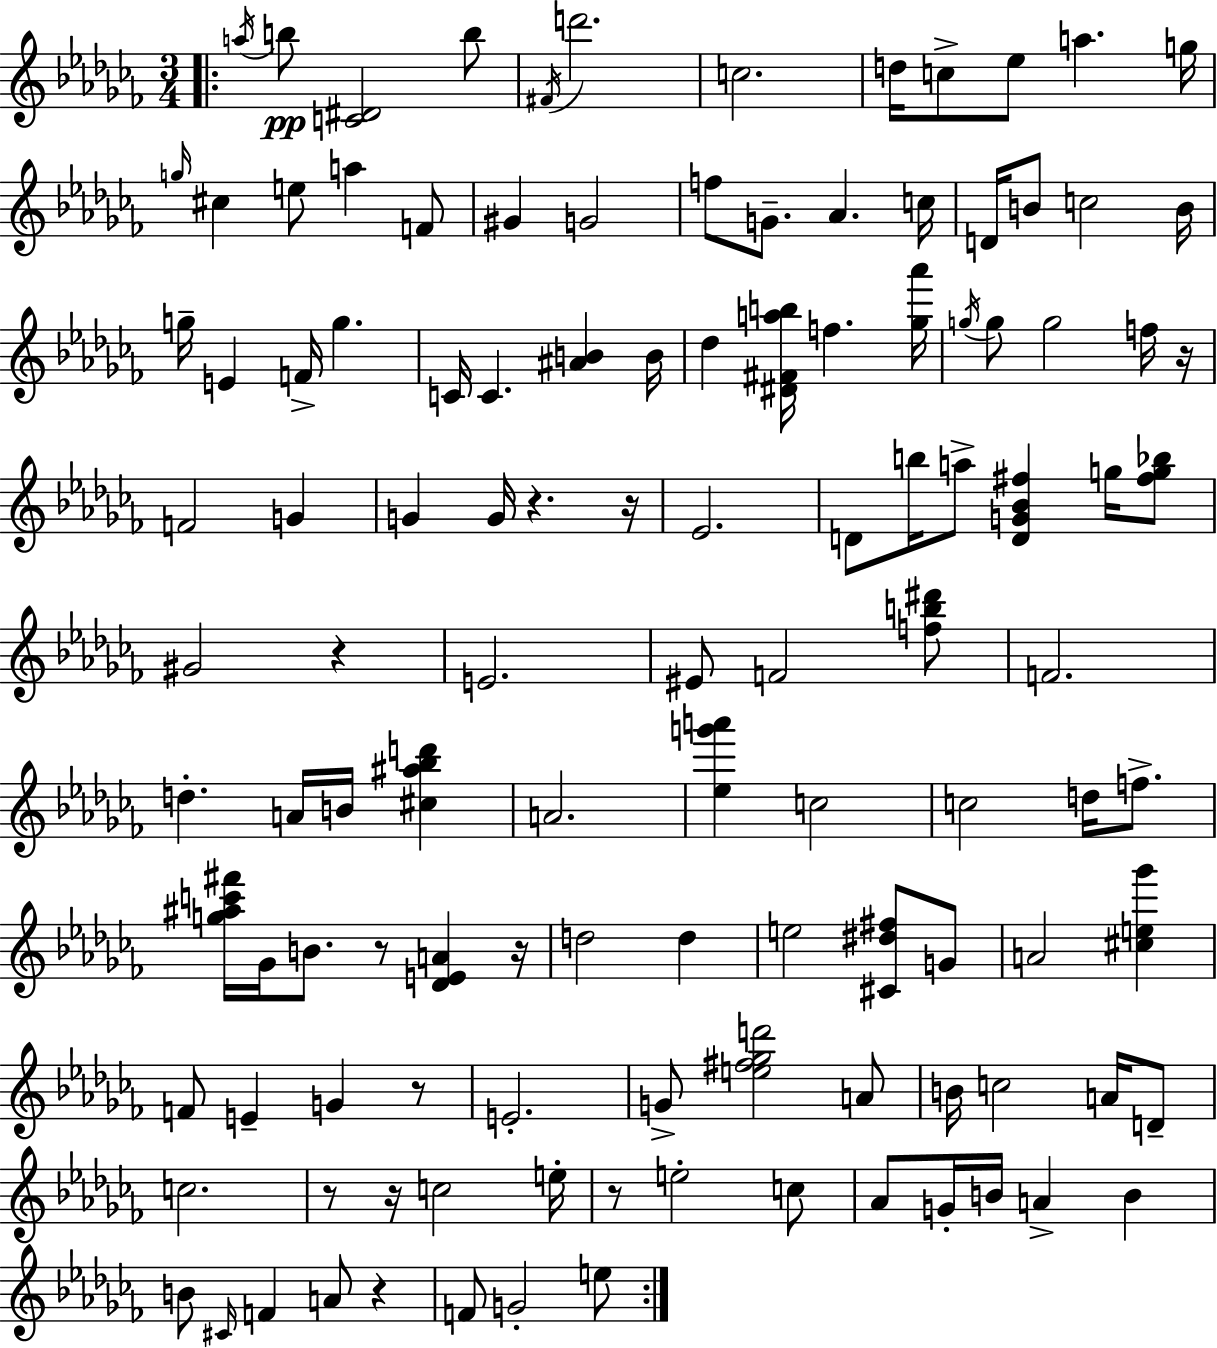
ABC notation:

X:1
T:
M:3/4
L:1/8
K:Abm
|: {/=a/2} !pp!=b [=C^D]4 =b | {/^F/2} =d'6 | =c6 | =d/2 !accent!=c e =a3 =g/2 |
{=g/2} ^c2 =e =a2 =F | ^G2 =G4 | =f !tenuto!=G3/2 A3 =c/2 | =D/2 =B =c4 =B/2 |
!tenuto!=g/2 =E2 !accent!=F/2 =g3 | =C/2 =C3 [^A=B]2 =B/2 | d2 [^D^F=a=b]/2 =f3 [g_a']/2 | {/=g/2} =g =g4 =f/2 z/2 |
=F4 =G2 | =G2 =G/2 z3 z/2 | E6 | =D =b/2 !accent!=a [=D=G_B^f]2 =g/2 [^f=g_b] |
^G4 z2 | =E6 | ^E =F4 [=f=b^d'] | =F6 |
.=d3 =A/2 =B/2 [^c^a_b=d']2 | =A6 | [e=g'=a']2 =c4 | =c4 =d/2 !accent!=f3/2 |
[=g^a=c'^f']/2 _G/2 =B3/2 z [D=E=A]2 z/2 | =d4 =d2 | =e4 [^C^d^f] =G | =A4 [^c=eg']2 |
=F !tenuto!=E2 =G2 z | .=E6 | !accent!=G [=e^f_g=d']4 =A | =B/2 =c4 =A/2 !tenuto!=D |
=c6 | z z/2 =c4 .=e/2 | z .=e4 =c | A .=G/2 =B/2 !accent!=A2 =B2 |
=B {^C/2} =F2 =A z2 | =F .=G4 =e :|